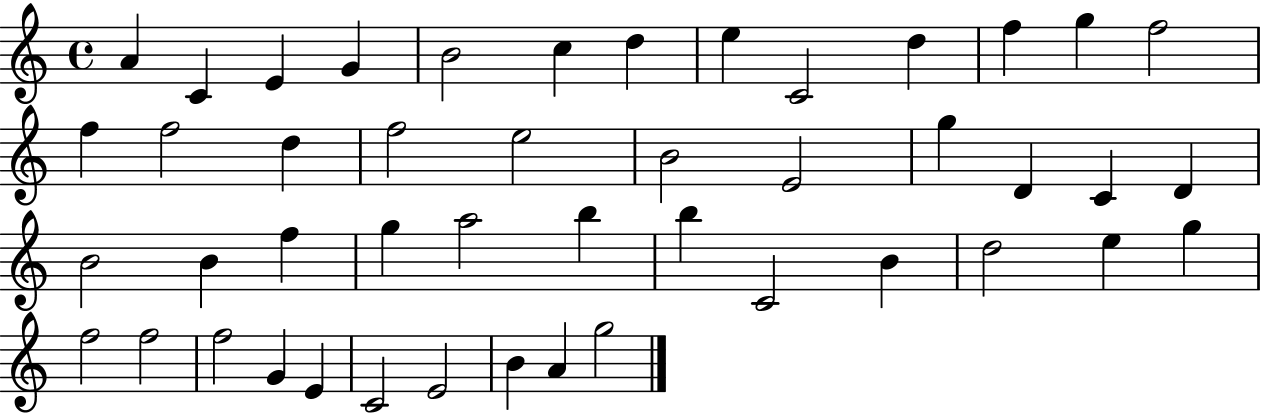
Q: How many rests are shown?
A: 0